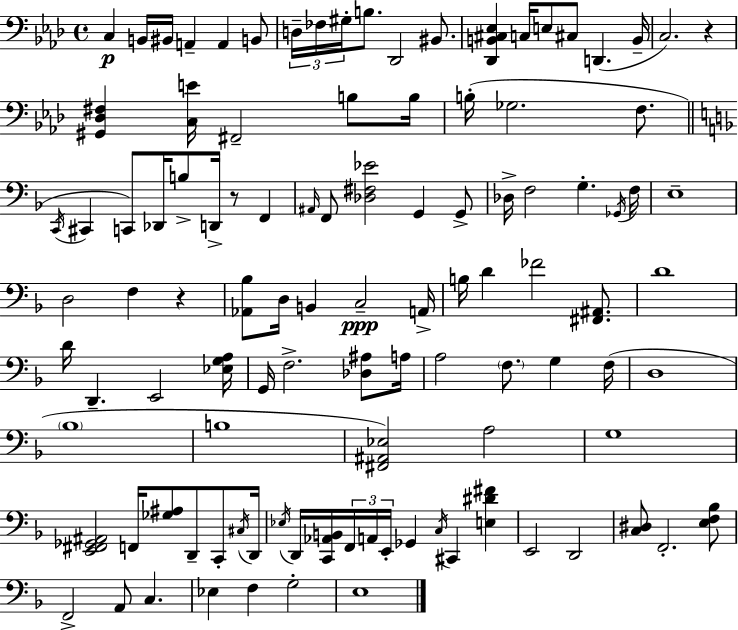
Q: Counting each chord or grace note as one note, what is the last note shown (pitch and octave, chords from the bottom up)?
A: E3